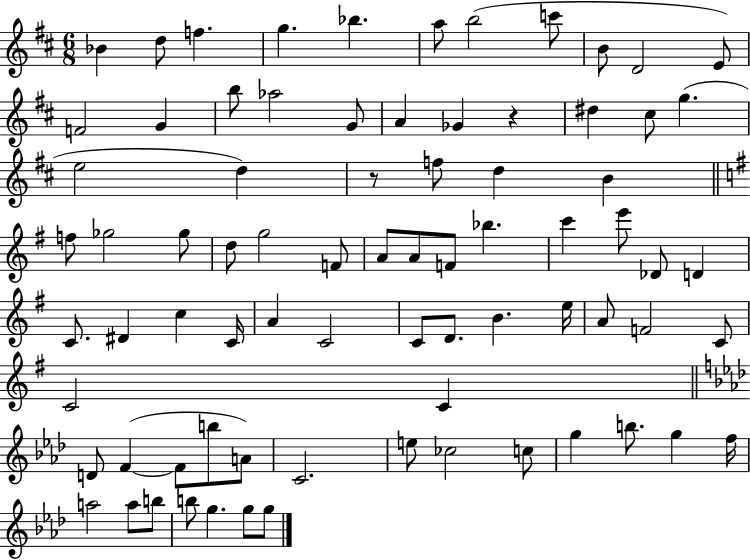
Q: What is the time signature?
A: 6/8